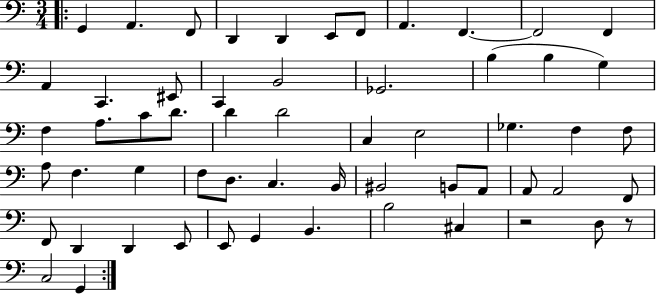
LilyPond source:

{
  \clef bass
  \numericTimeSignature
  \time 3/4
  \key c \major
  \repeat volta 2 { \bar ".|:" g,4 a,4. f,8 | d,4 d,4 e,8 f,8 | a,4. f,4.~ | f,2 f,4 | \break a,4 c,4. eis,8 | c,4 b,2 | ges,2. | b4( b4 g4) | \break f4 a8. c'8 d'8. | d'4 d'2 | c4 e2 | ges4. f4 f8 | \break a8 f4. g4 | f8 d8. c4. b,16 | bis,2 b,8 a,8 | a,8 a,2 f,8 | \break f,8 d,4 d,4 e,8 | e,8 g,4 b,4. | b2 cis4 | r2 d8 r8 | \break c2 g,4 | }
}